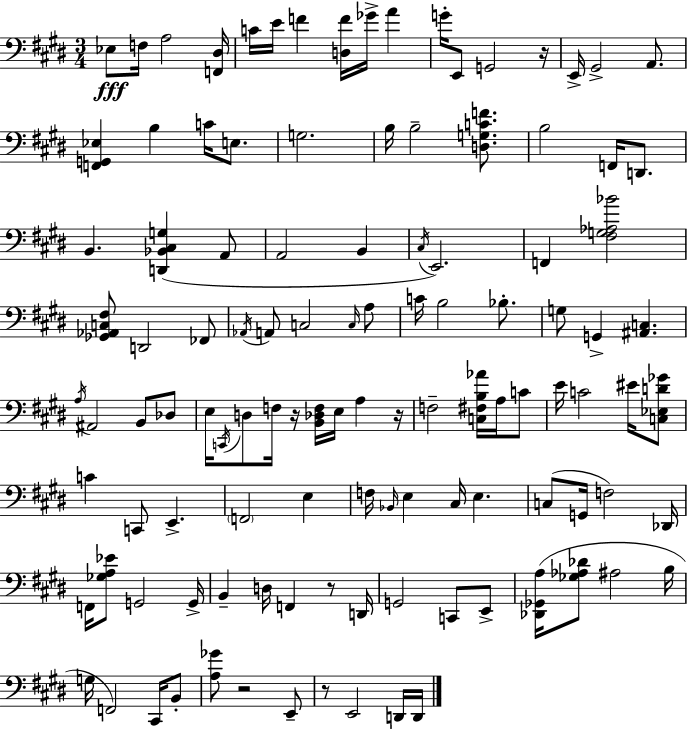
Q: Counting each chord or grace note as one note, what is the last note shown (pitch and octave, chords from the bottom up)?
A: D2